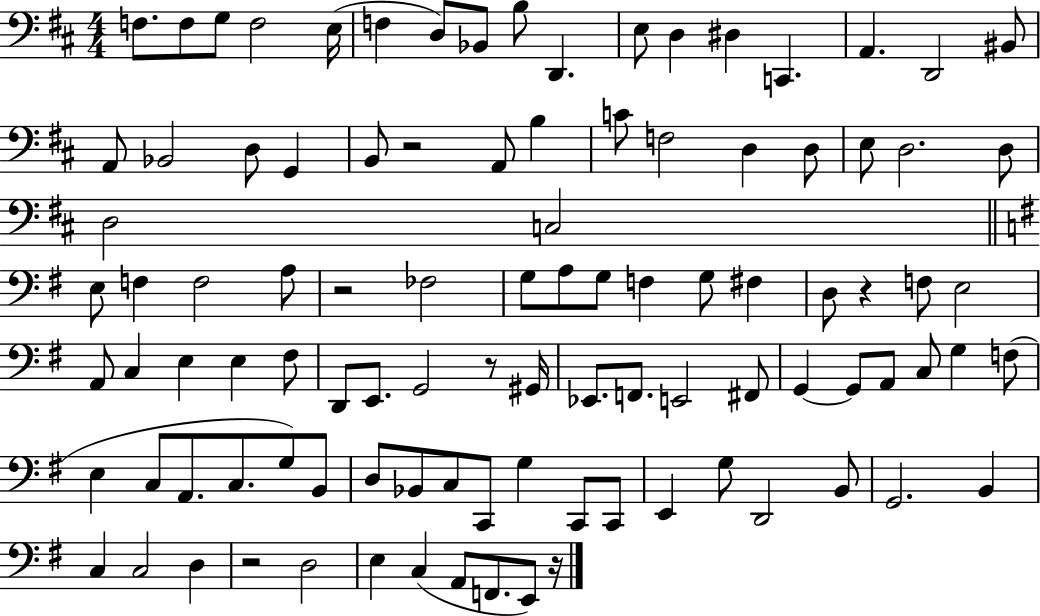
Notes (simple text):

F3/e. F3/e G3/e F3/h E3/s F3/q D3/e Bb2/e B3/e D2/q. E3/e D3/q D#3/q C2/q. A2/q. D2/h B#2/e A2/e Bb2/h D3/e G2/q B2/e R/h A2/e B3/q C4/e F3/h D3/q D3/e E3/e D3/h. D3/e D3/h C3/h E3/e F3/q F3/h A3/e R/h Fb3/h G3/e A3/e G3/e F3/q G3/e F#3/q D3/e R/q F3/e E3/h A2/e C3/q E3/q E3/q F#3/e D2/e E2/e. G2/h R/e G#2/s Eb2/e. F2/e. E2/h F#2/e G2/q G2/e A2/e C3/e G3/q F3/e E3/q C3/e A2/e. C3/e. G3/e B2/e D3/e Bb2/e C3/e C2/e G3/q C2/e C2/e E2/q G3/e D2/h B2/e G2/h. B2/q C3/q C3/h D3/q R/h D3/h E3/q C3/q A2/e F2/e. E2/e R/s